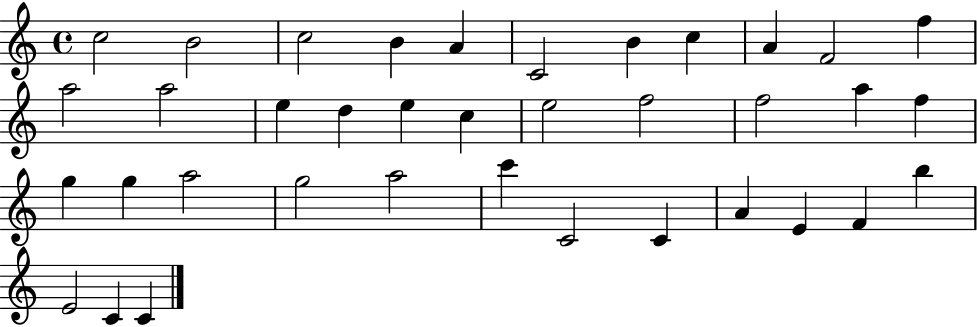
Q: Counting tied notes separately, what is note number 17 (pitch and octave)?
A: C5